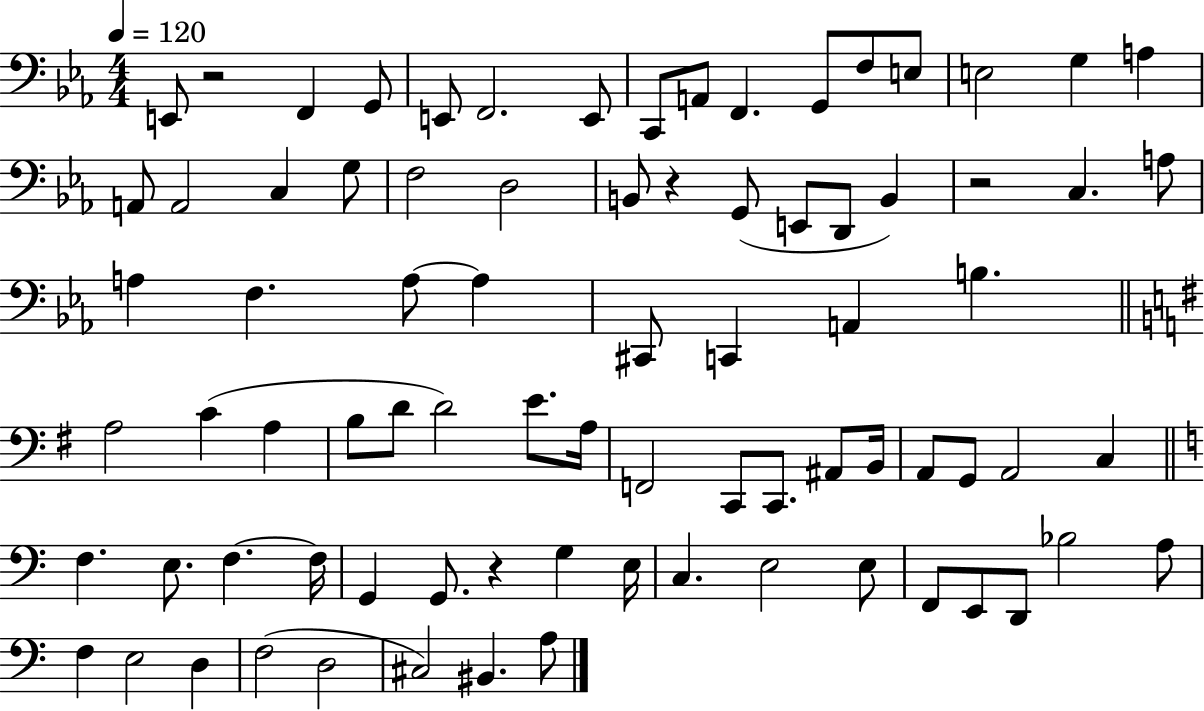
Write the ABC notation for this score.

X:1
T:
M:4/4
L:1/8
Q:1/4=120
K:Eb clef=bass
=E,, z4 F,,2 G,, | =E,, F,,6 =E,, | C,, =A,, F,,3 G,, F, =E, | =E,4 G,2 =A,2 |
=A,, =A,,4 C,2 G, | F,4 D,4 | =B,, z2 (G,, =E,, D,, =B,,2) | z4 C,3 =A, |
=A,2 F,3 =A,- =A,2 | ^C,, =C,,2 =A,,2 =B,3 ||
K:G clef=bass
A,4 (C2 A,2 | B, D D4) E3/2 A,/2 | =F,,4 C,, C,,3/2 ^A,, B,,/2 | A,, G,, A,,4 C,2 ||
K:C clef=bass
F,3 E,3/2 F,3- F,/2 | G,,2 G,,3/2 z2 G,2 E,/2 | C,3 E,4 E, | F,, E,, D,, _B,4 A, |
F,2 E,4 D,2 | (F,4 D,4 | ^C,4) ^B,,3 A, |]